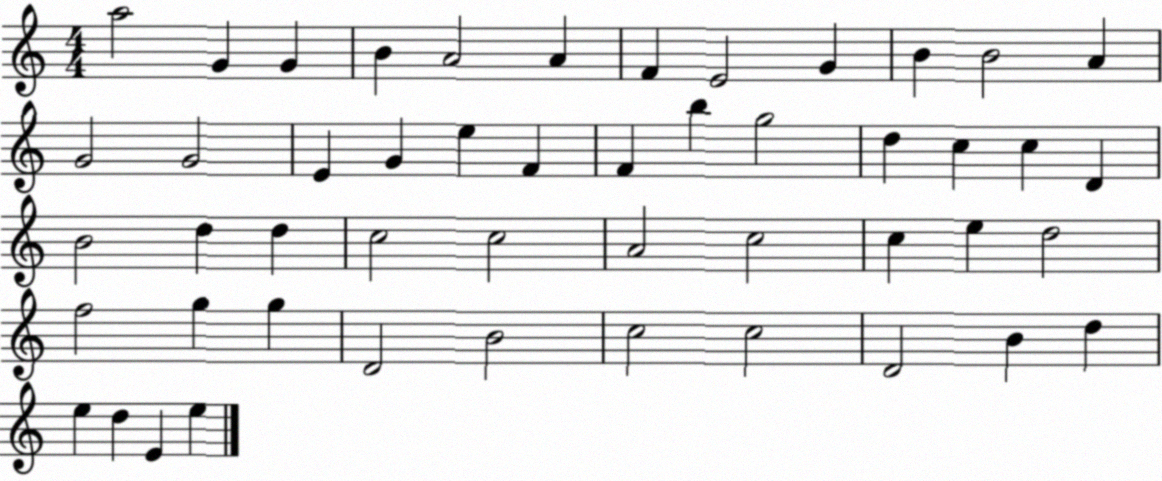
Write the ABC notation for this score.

X:1
T:
M:4/4
L:1/8
K:C
a4 G2 G2 | B2 A4 A2 | F2 E4 G2 | B2 B4 A2 |
G4 G4 | E2 G2 e2 F2 | F2 b2 g4 | d2 c2 c2 D2 |
B4 d2 d2 | c4 c4 | A4 c4 | c2 e2 d4 |
f4 g2 g2 | D4 B4 | c4 c4 | D4 B2 d2 |
e2 d2 E2 e2 |]